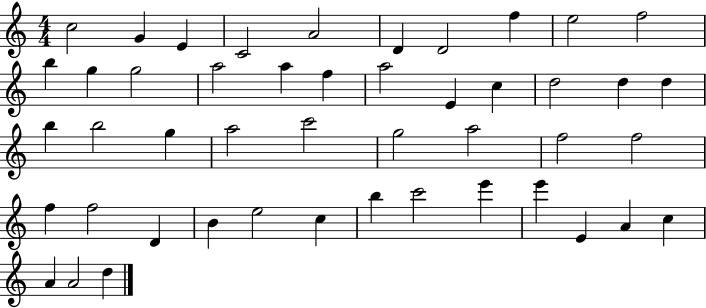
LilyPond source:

{
  \clef treble
  \numericTimeSignature
  \time 4/4
  \key c \major
  c''2 g'4 e'4 | c'2 a'2 | d'4 d'2 f''4 | e''2 f''2 | \break b''4 g''4 g''2 | a''2 a''4 f''4 | a''2 e'4 c''4 | d''2 d''4 d''4 | \break b''4 b''2 g''4 | a''2 c'''2 | g''2 a''2 | f''2 f''2 | \break f''4 f''2 d'4 | b'4 e''2 c''4 | b''4 c'''2 e'''4 | e'''4 e'4 a'4 c''4 | \break a'4 a'2 d''4 | \bar "|."
}